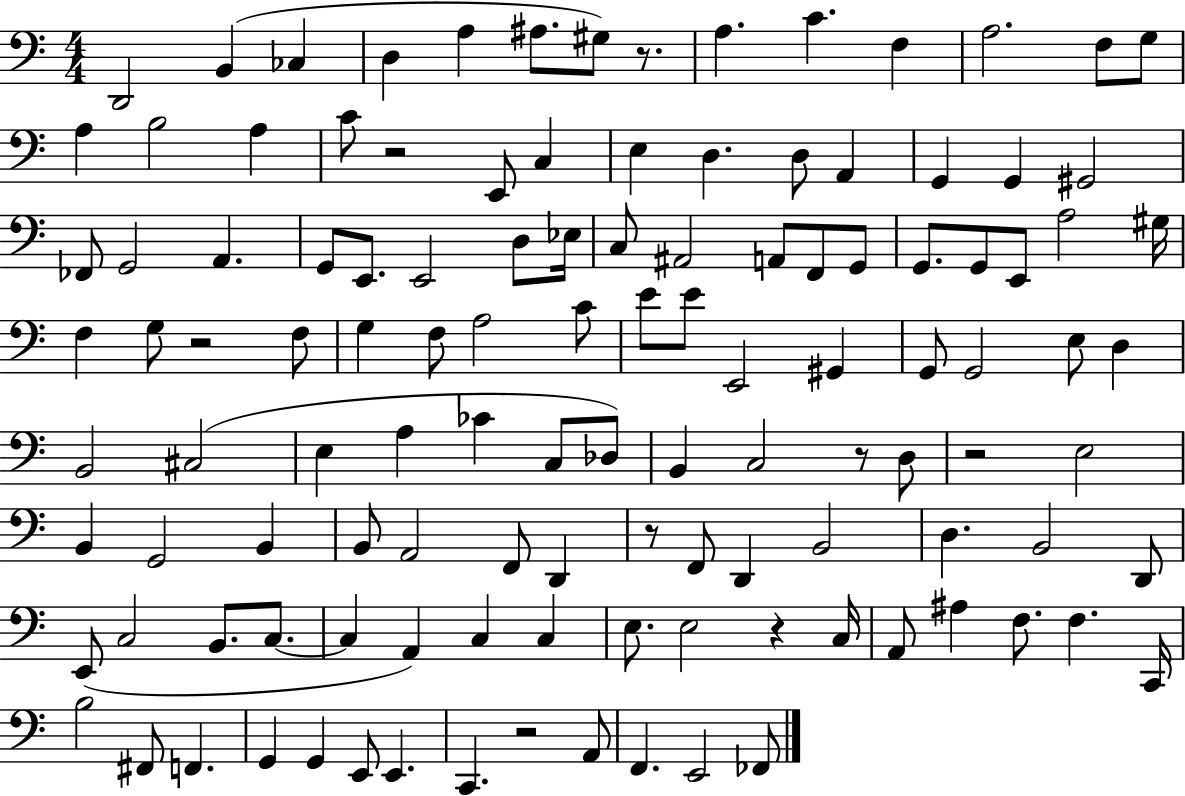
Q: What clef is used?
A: bass